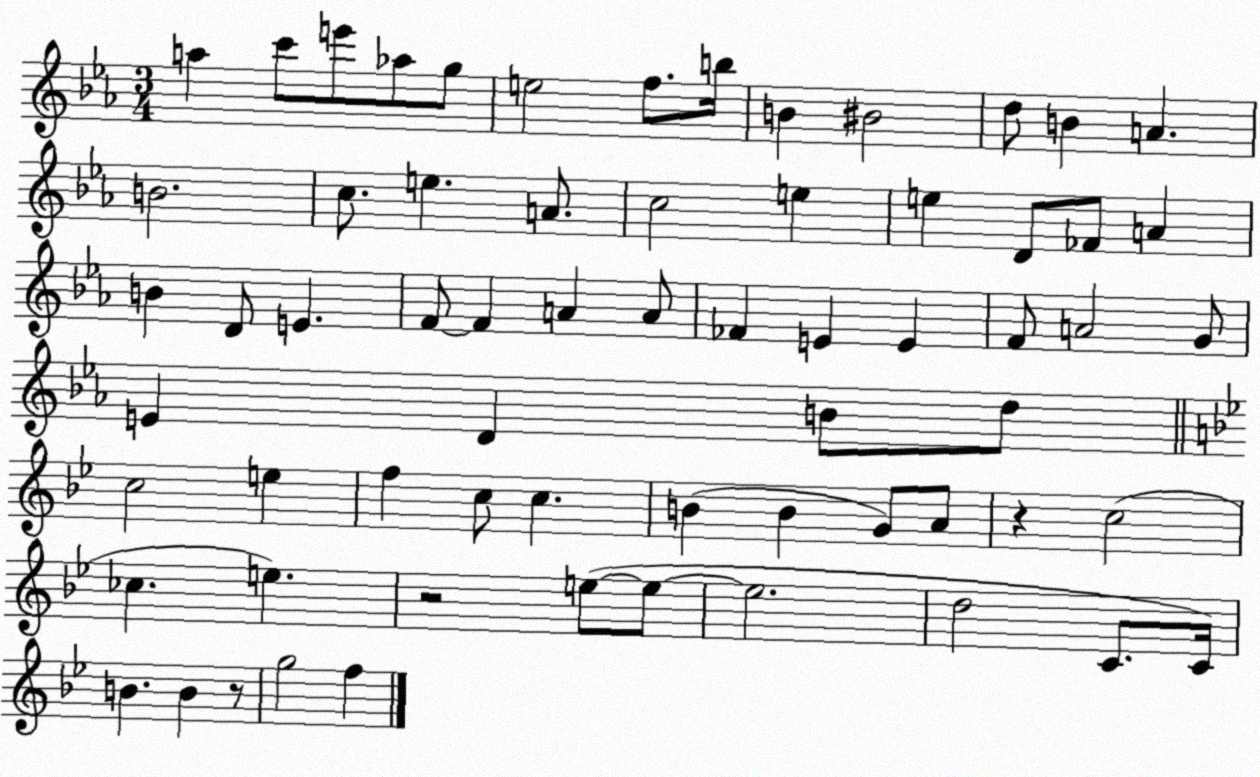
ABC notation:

X:1
T:
M:3/4
L:1/8
K:Eb
=a2 c' =e' _a g | =e4 f3/2 =b/2 | =B2 ^B4 | d =B2 =A3 |
=B6 | c3/2 =e3 =A3/2 | c4 =e2 | =e2 D _F =A2 |
=B2 D =E3 | F- F2 =A2 =A | _F2 =E2 =E2 | F =A4 G |
=E2 D2 =B d ||
K:Bb
c4 =e2 | f2 c c3 | (=B2 =B2 G) A | z2 (c4 |
_c3 =e3) | z4 (=e- =e- | =e6 | d4 C3/2 C/2) |
=B3 =B2 z | g4 f2 |]